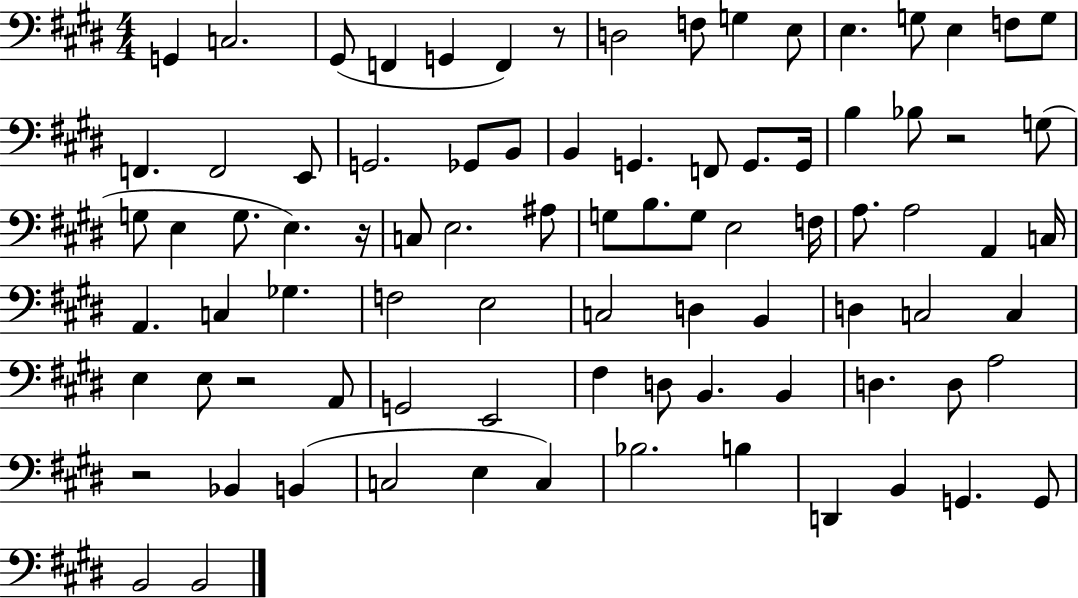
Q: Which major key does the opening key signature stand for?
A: E major